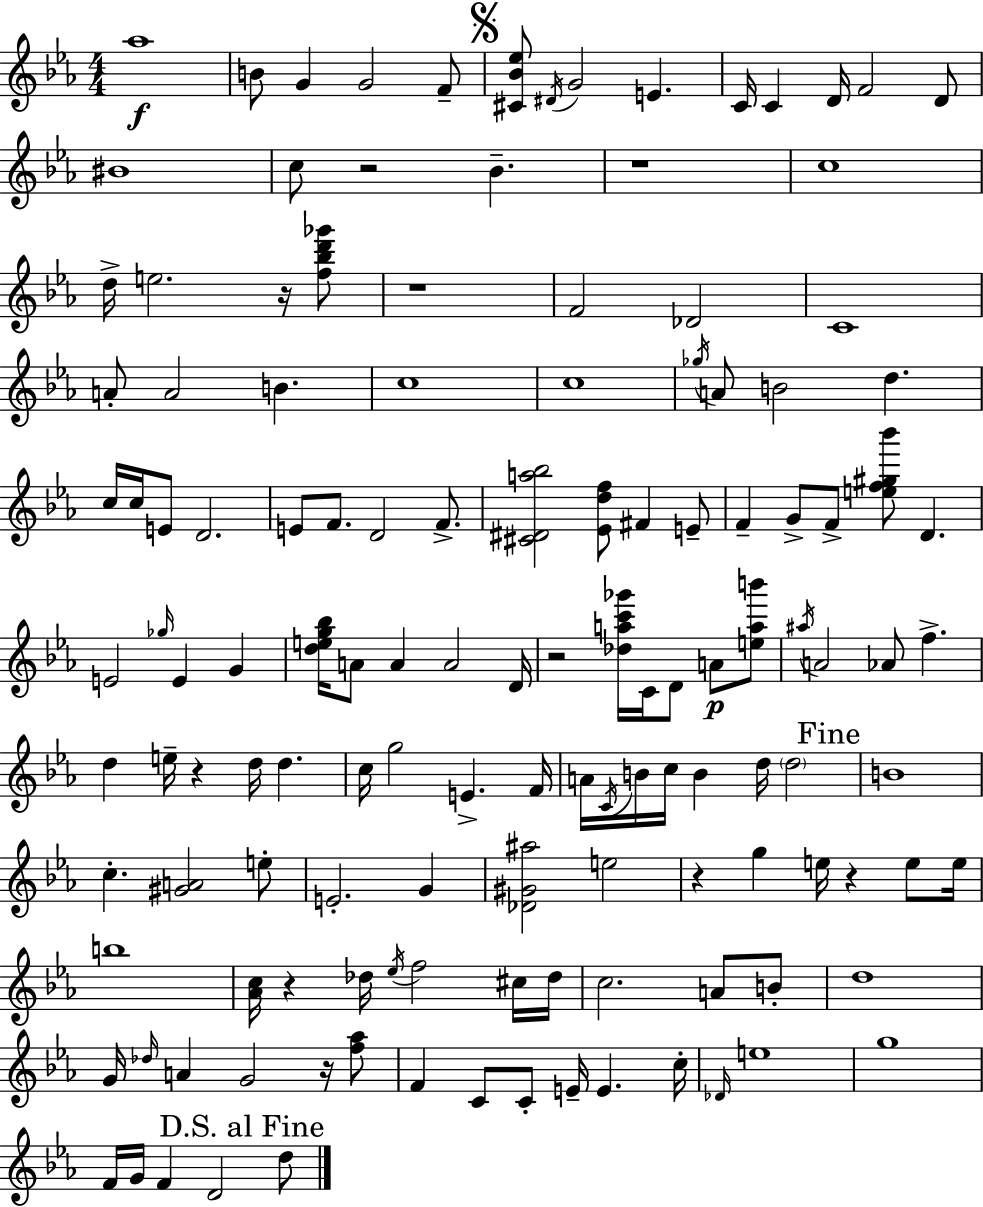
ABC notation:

X:1
T:
M:4/4
L:1/8
K:Eb
!f!a8 | =B G2 G4 !tenuto!F !segno!| [^CBe] {/^D/2} G4 =E3 | C/2 C2 D/2 F4 D |
^B8 | c z4 !tenuto!B3 | z8 | c8 |
!accent!d/2 =e6 z/2 [fbd'_g'] | z8 | F4 _D4 | C8 |
.=A =A4 =B3 | c8 | c8 | {/_g/2} =A =B4 d3 |
c/2 c/2 =E D6 | =E F3/2 D4 !accent!F3/2 | [^C^D=ab]4 [E=df] ^F2 !tenuto!=E | !tenuto!F2 !accent!G !accent!F [=ef^gb'] D3 |
=E4 {_g/2} =E2 =G2 | [d=egb]/2 =A =A2 =A4 D/2 | z4 [_d=ac'_g']/2 C/2 =D !p!=A [=e=a=b'] | {/^a/2} =A4 _A !accent!f3 |
d2 !tenuto!=e/2 z2 d/2 d3 | c/2 g4 !accent!=E3 F/2 | =A/2 {/C/2} =B/2 c/2 =B2 d/2 d4 "^Fine"| =B8 |
.c3 [^G=A]4 .=e | .=E6 G2 | [_D^G^a]4 =e4 | z2 g2 =e/2 z2 =e =e/2 |
=b8 | [Ac]/2 z2 _d/2 {/e/2} f4 ^c/2 _d/2 | c6 =A .=B | d8 |
G/2 {_d/2} =A2 G4 z/2 [f_a] | F2 C .C !tenuto!=E/2 =E3 .c/2 | {_D/2} =e8 | g8 |
F/2 G/2 F2 D4 d "^D.S. al Fine"|]